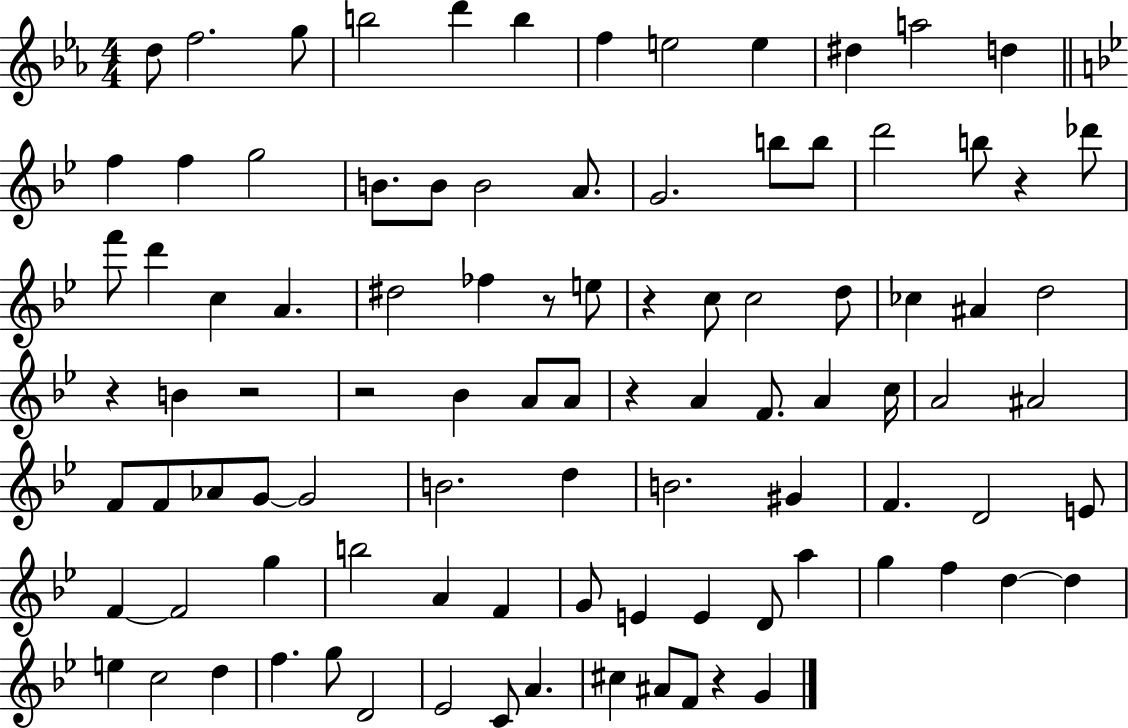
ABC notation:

X:1
T:
M:4/4
L:1/8
K:Eb
d f6 g | =b4 d'2 =b2 | f2 =e4 =e2 | ^d2 =a4 =d2 ||
K:Bb
f2 f2 g4 | =B3/2 =B =B4 A3/2 | G6 =b =b | d'4 =b z2 _d' |
f' d'2 c2 A3 | ^d4 _f2 z =e | z2 c c4 d | _c2 ^A2 d4 |
z2 =B2 z4 | z4 B2 A A | z2 A2 F3/2 A2 c/2 | A4 ^A4 |
F F _A G- G4 | =B6 d2 | =B6 ^G2 | F3 D4 =E |
F2- F4 g2 | =b4 A2 F2 | G =E2 =E2 D a2 | g2 f2 d2- d2 |
=e2 c4 d2 | f3 g D4 | E4 C A3 | ^c2 ^A F z2 G2 |]